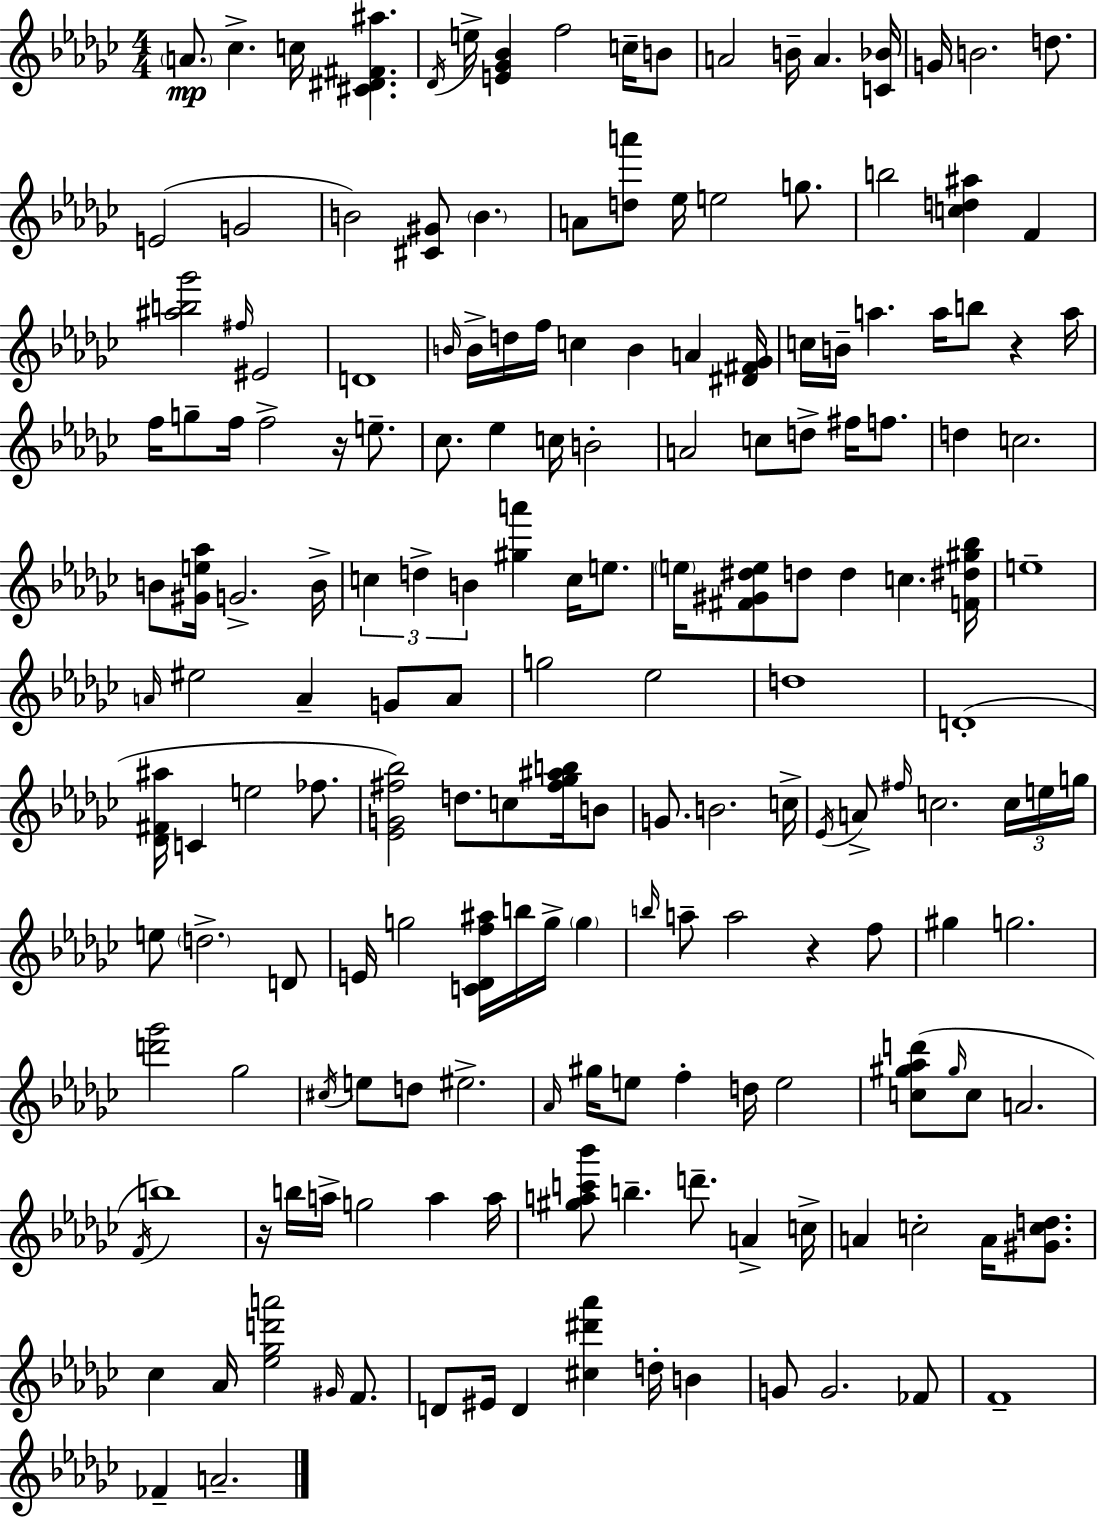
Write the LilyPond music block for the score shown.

{
  \clef treble
  \numericTimeSignature
  \time 4/4
  \key ees \minor
  \parenthesize a'8.\mp ces''4.-> c''16 <cis' dis' fis' ais''>4. | \acciaccatura { des'16 } e''16-> <e' ges' bes'>4 f''2 c''16-- b'8 | a'2 b'16-- a'4. <c' bes'>16 | g'16 b'2. d''8. | \break e'2( g'2 | b'2) <cis' gis'>8 \parenthesize b'4. | a'8 <d'' a'''>8 ees''16 e''2 g''8. | b''2 <c'' d'' ais''>4 f'4 | \break <ais'' b'' ges'''>2 \grace { fis''16 } eis'2 | d'1 | \grace { b'16 } b'16-> d''16 f''16 c''4 b'4 a'4 <dis' fis' ges'>16 | c''16 b'16-- a''4. a''16 b''8 r4 a''16 | \break f''16 g''8-- f''16 f''2-> r16 e''8.-- | ces''8. ees''4 c''16 b'2-. | a'2 c''8 d''8-> fis''16 f''8. | d''4 c''2. | \break b'8 <gis' e'' aes''>16 g'2.-> b'16-> | \tuplet 3/2 { c''4 d''4-> b'4 } <gis'' a'''>4 c''16 e''8. | \parenthesize e''16 <fis' gis' dis'' e''>8 d''8 d''4 c''4. <f' dis'' gis'' bes''>16 | e''1-- | \break \grace { a'16 } eis''2 a'4-- g'8 a'8 | g''2 ees''2 | d''1 | d'1-.( | \break <des' fis' ais''>16 c'4 e''2 fes''8. | <ees' g' fis'' bes''>2) d''8. c''8 <fis'' ges'' ais'' b''>16 b'8 | g'8. b'2. c''16-> | \acciaccatura { ees'16 } a'8-> \grace { fis''16 } c''2. \tuplet 3/2 { c''16 e''16 g''16 } | \break e''8 \parenthesize d''2.-> d'8 | e'16 g''2 <c' des' f'' ais''>16 b''16 g''16-> \parenthesize g''4 | \grace { b''16 } a''8-- a''2 r4 f''8 | gis''4 g''2. | \break <d''' ges'''>2 ges''2 | \acciaccatura { cis''16 } e''8 d''8 eis''2.-> | \grace { aes'16 } gis''16 e''8 f''4-. d''16 e''2 | <c'' gis'' aes'' d'''>8( \grace { gis''16 } c''8 a'2. | \break \acciaccatura { f'16 }) b''1 | r16 b''16 a''16-> g''2 a''4 a''16 | <gis'' a'' c''' bes'''>8 b''4.-- d'''8.-- a'4-> c''16-> | a'4 c''2-. a'16 <gis' c'' d''>8. | \break ces''4 aes'16 <ees'' ges'' d''' a'''>2 \grace { gis'16 } f'8. | d'8 eis'16 d'4 <cis'' dis''' aes'''>4 d''16-. b'4 | g'8 g'2. fes'8 | f'1-- | \break fes'4-- a'2.-- | \bar "|."
}